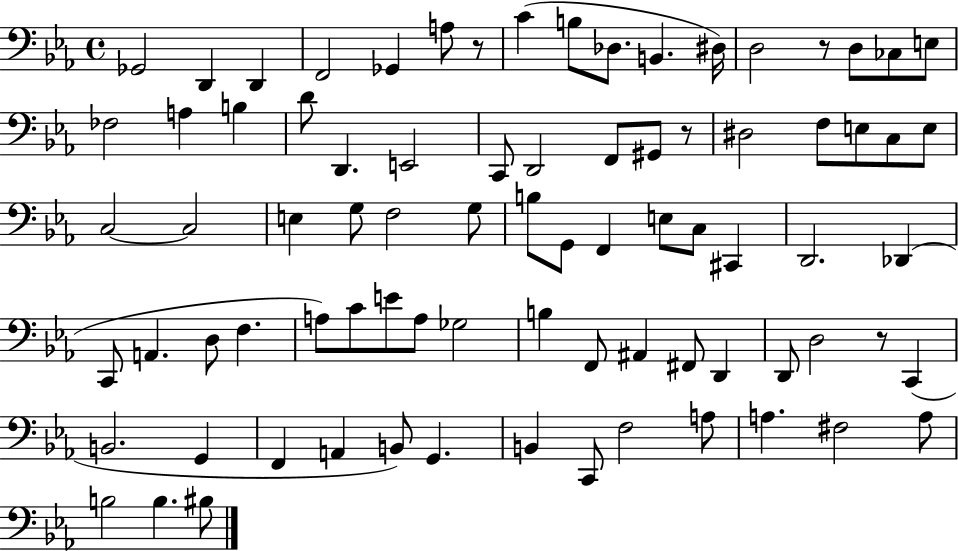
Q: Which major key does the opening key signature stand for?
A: Eb major